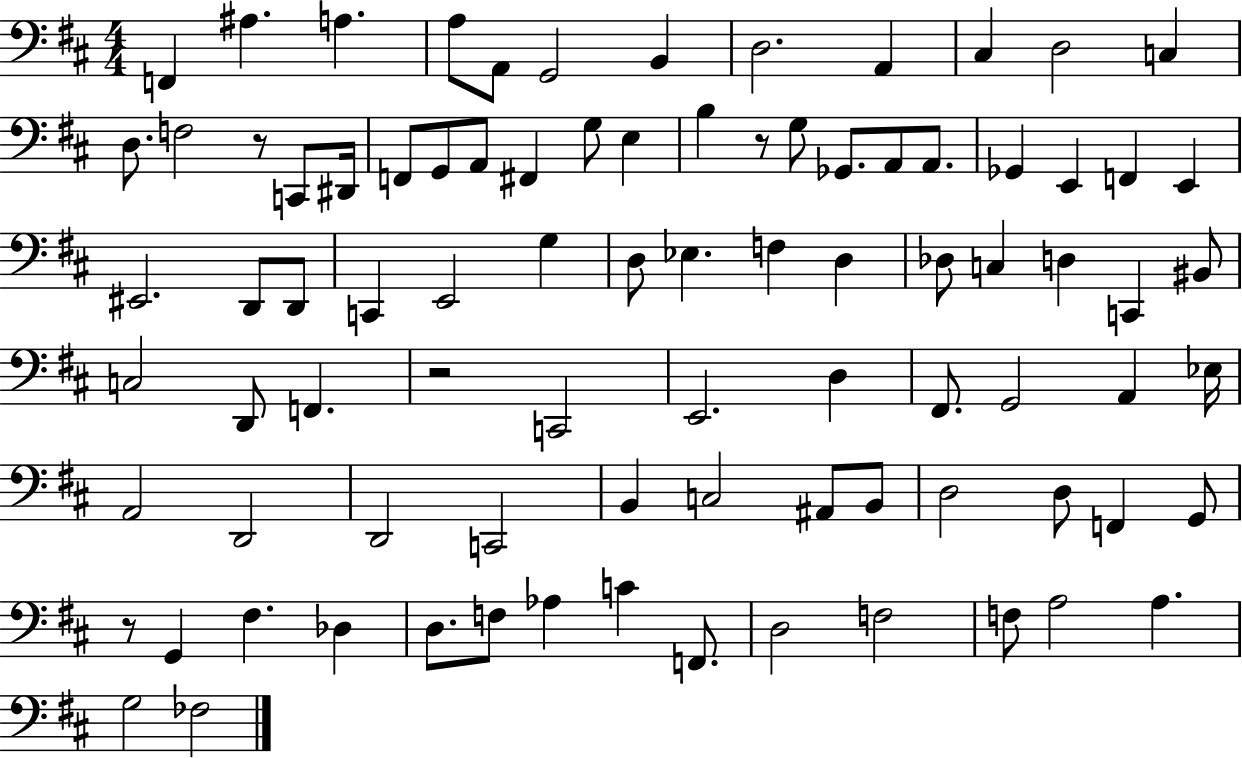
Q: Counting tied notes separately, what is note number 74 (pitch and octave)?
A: Ab3